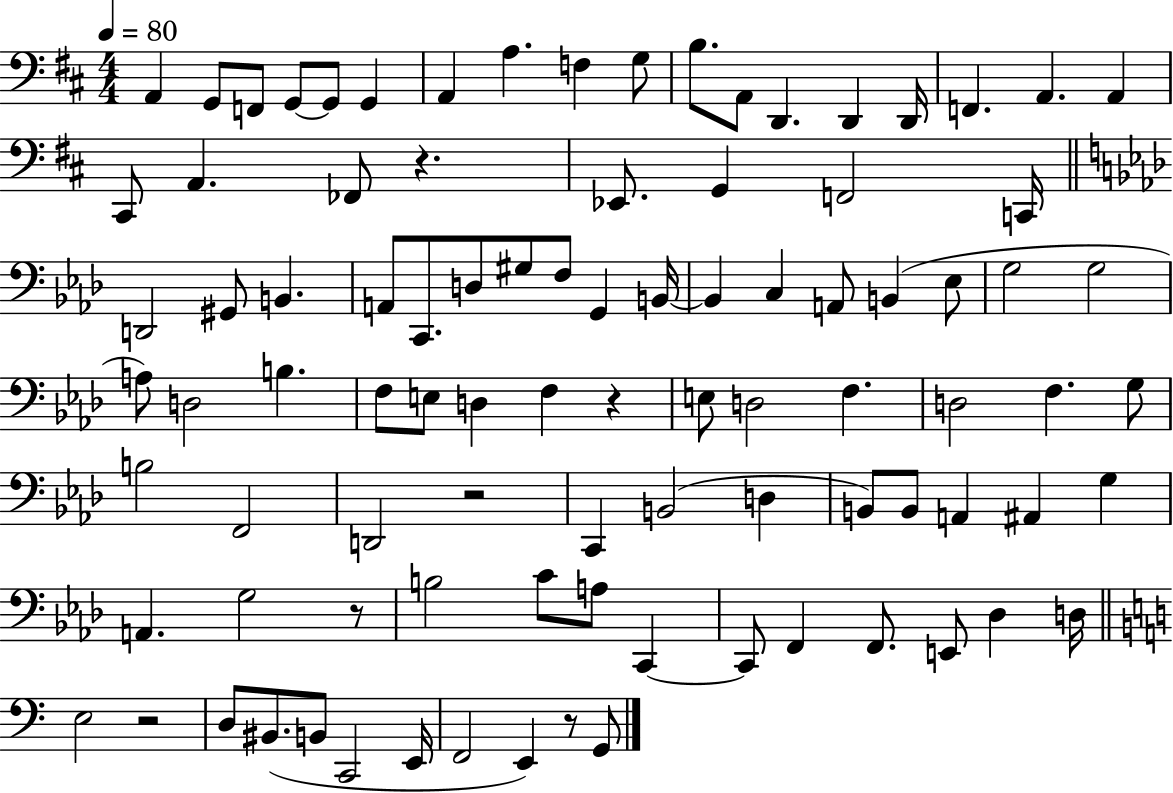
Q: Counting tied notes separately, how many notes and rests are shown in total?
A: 93